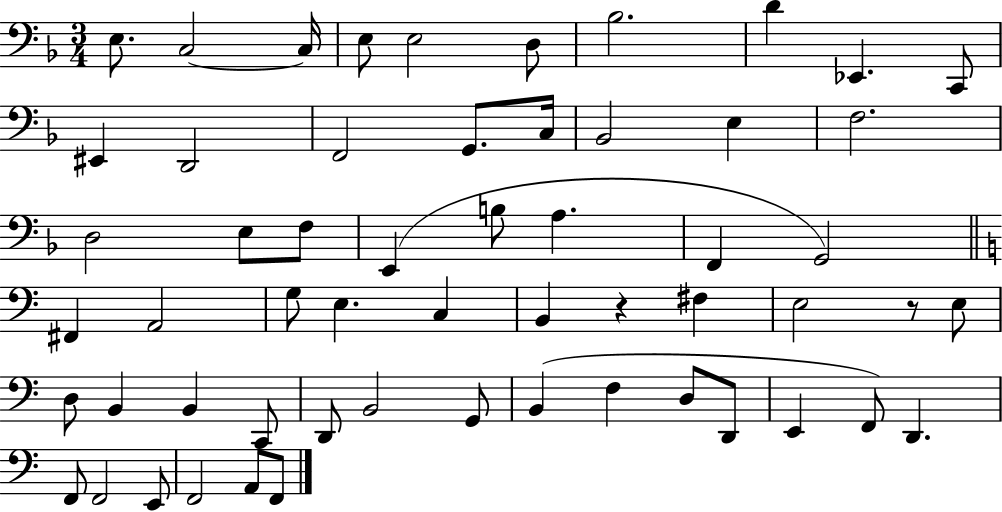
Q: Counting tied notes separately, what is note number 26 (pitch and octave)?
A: G2